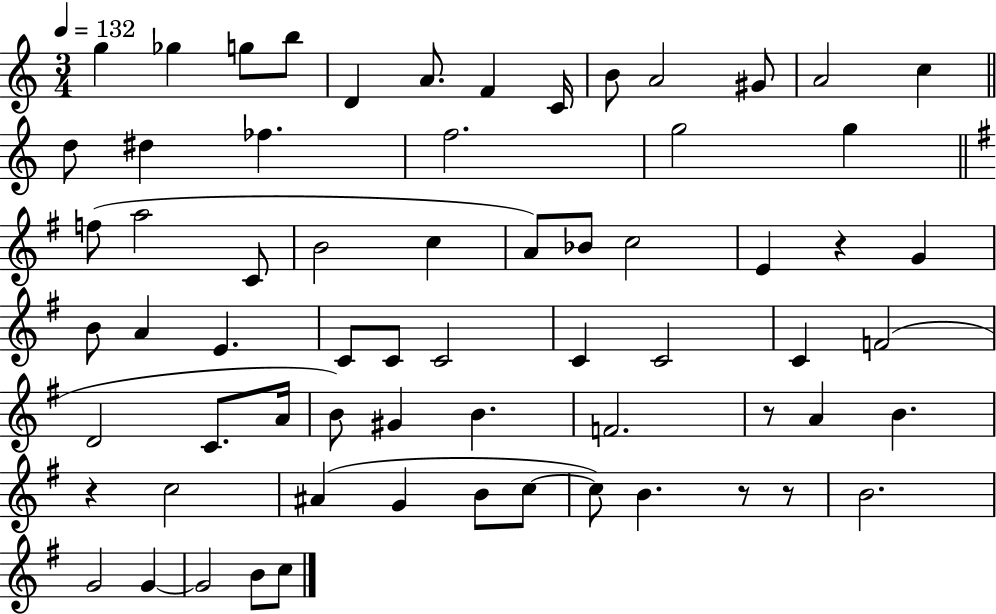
{
  \clef treble
  \numericTimeSignature
  \time 3/4
  \key c \major
  \tempo 4 = 132
  g''4 ges''4 g''8 b''8 | d'4 a'8. f'4 c'16 | b'8 a'2 gis'8 | a'2 c''4 | \break \bar "||" \break \key a \minor d''8 dis''4 fes''4. | f''2. | g''2 g''4 | \bar "||" \break \key g \major f''8( a''2 c'8 | b'2 c''4 | a'8) bes'8 c''2 | e'4 r4 g'4 | \break b'8 a'4 e'4. | c'8 c'8 c'2 | c'4 c'2 | c'4 f'2( | \break d'2 c'8. a'16 | b'8) gis'4 b'4. | f'2. | r8 a'4 b'4. | \break r4 c''2 | ais'4( g'4 b'8 c''8~ | c''8) b'4. r8 r8 | b'2. | \break g'2 g'4~ | g'2 b'8 c''8 | \bar "|."
}